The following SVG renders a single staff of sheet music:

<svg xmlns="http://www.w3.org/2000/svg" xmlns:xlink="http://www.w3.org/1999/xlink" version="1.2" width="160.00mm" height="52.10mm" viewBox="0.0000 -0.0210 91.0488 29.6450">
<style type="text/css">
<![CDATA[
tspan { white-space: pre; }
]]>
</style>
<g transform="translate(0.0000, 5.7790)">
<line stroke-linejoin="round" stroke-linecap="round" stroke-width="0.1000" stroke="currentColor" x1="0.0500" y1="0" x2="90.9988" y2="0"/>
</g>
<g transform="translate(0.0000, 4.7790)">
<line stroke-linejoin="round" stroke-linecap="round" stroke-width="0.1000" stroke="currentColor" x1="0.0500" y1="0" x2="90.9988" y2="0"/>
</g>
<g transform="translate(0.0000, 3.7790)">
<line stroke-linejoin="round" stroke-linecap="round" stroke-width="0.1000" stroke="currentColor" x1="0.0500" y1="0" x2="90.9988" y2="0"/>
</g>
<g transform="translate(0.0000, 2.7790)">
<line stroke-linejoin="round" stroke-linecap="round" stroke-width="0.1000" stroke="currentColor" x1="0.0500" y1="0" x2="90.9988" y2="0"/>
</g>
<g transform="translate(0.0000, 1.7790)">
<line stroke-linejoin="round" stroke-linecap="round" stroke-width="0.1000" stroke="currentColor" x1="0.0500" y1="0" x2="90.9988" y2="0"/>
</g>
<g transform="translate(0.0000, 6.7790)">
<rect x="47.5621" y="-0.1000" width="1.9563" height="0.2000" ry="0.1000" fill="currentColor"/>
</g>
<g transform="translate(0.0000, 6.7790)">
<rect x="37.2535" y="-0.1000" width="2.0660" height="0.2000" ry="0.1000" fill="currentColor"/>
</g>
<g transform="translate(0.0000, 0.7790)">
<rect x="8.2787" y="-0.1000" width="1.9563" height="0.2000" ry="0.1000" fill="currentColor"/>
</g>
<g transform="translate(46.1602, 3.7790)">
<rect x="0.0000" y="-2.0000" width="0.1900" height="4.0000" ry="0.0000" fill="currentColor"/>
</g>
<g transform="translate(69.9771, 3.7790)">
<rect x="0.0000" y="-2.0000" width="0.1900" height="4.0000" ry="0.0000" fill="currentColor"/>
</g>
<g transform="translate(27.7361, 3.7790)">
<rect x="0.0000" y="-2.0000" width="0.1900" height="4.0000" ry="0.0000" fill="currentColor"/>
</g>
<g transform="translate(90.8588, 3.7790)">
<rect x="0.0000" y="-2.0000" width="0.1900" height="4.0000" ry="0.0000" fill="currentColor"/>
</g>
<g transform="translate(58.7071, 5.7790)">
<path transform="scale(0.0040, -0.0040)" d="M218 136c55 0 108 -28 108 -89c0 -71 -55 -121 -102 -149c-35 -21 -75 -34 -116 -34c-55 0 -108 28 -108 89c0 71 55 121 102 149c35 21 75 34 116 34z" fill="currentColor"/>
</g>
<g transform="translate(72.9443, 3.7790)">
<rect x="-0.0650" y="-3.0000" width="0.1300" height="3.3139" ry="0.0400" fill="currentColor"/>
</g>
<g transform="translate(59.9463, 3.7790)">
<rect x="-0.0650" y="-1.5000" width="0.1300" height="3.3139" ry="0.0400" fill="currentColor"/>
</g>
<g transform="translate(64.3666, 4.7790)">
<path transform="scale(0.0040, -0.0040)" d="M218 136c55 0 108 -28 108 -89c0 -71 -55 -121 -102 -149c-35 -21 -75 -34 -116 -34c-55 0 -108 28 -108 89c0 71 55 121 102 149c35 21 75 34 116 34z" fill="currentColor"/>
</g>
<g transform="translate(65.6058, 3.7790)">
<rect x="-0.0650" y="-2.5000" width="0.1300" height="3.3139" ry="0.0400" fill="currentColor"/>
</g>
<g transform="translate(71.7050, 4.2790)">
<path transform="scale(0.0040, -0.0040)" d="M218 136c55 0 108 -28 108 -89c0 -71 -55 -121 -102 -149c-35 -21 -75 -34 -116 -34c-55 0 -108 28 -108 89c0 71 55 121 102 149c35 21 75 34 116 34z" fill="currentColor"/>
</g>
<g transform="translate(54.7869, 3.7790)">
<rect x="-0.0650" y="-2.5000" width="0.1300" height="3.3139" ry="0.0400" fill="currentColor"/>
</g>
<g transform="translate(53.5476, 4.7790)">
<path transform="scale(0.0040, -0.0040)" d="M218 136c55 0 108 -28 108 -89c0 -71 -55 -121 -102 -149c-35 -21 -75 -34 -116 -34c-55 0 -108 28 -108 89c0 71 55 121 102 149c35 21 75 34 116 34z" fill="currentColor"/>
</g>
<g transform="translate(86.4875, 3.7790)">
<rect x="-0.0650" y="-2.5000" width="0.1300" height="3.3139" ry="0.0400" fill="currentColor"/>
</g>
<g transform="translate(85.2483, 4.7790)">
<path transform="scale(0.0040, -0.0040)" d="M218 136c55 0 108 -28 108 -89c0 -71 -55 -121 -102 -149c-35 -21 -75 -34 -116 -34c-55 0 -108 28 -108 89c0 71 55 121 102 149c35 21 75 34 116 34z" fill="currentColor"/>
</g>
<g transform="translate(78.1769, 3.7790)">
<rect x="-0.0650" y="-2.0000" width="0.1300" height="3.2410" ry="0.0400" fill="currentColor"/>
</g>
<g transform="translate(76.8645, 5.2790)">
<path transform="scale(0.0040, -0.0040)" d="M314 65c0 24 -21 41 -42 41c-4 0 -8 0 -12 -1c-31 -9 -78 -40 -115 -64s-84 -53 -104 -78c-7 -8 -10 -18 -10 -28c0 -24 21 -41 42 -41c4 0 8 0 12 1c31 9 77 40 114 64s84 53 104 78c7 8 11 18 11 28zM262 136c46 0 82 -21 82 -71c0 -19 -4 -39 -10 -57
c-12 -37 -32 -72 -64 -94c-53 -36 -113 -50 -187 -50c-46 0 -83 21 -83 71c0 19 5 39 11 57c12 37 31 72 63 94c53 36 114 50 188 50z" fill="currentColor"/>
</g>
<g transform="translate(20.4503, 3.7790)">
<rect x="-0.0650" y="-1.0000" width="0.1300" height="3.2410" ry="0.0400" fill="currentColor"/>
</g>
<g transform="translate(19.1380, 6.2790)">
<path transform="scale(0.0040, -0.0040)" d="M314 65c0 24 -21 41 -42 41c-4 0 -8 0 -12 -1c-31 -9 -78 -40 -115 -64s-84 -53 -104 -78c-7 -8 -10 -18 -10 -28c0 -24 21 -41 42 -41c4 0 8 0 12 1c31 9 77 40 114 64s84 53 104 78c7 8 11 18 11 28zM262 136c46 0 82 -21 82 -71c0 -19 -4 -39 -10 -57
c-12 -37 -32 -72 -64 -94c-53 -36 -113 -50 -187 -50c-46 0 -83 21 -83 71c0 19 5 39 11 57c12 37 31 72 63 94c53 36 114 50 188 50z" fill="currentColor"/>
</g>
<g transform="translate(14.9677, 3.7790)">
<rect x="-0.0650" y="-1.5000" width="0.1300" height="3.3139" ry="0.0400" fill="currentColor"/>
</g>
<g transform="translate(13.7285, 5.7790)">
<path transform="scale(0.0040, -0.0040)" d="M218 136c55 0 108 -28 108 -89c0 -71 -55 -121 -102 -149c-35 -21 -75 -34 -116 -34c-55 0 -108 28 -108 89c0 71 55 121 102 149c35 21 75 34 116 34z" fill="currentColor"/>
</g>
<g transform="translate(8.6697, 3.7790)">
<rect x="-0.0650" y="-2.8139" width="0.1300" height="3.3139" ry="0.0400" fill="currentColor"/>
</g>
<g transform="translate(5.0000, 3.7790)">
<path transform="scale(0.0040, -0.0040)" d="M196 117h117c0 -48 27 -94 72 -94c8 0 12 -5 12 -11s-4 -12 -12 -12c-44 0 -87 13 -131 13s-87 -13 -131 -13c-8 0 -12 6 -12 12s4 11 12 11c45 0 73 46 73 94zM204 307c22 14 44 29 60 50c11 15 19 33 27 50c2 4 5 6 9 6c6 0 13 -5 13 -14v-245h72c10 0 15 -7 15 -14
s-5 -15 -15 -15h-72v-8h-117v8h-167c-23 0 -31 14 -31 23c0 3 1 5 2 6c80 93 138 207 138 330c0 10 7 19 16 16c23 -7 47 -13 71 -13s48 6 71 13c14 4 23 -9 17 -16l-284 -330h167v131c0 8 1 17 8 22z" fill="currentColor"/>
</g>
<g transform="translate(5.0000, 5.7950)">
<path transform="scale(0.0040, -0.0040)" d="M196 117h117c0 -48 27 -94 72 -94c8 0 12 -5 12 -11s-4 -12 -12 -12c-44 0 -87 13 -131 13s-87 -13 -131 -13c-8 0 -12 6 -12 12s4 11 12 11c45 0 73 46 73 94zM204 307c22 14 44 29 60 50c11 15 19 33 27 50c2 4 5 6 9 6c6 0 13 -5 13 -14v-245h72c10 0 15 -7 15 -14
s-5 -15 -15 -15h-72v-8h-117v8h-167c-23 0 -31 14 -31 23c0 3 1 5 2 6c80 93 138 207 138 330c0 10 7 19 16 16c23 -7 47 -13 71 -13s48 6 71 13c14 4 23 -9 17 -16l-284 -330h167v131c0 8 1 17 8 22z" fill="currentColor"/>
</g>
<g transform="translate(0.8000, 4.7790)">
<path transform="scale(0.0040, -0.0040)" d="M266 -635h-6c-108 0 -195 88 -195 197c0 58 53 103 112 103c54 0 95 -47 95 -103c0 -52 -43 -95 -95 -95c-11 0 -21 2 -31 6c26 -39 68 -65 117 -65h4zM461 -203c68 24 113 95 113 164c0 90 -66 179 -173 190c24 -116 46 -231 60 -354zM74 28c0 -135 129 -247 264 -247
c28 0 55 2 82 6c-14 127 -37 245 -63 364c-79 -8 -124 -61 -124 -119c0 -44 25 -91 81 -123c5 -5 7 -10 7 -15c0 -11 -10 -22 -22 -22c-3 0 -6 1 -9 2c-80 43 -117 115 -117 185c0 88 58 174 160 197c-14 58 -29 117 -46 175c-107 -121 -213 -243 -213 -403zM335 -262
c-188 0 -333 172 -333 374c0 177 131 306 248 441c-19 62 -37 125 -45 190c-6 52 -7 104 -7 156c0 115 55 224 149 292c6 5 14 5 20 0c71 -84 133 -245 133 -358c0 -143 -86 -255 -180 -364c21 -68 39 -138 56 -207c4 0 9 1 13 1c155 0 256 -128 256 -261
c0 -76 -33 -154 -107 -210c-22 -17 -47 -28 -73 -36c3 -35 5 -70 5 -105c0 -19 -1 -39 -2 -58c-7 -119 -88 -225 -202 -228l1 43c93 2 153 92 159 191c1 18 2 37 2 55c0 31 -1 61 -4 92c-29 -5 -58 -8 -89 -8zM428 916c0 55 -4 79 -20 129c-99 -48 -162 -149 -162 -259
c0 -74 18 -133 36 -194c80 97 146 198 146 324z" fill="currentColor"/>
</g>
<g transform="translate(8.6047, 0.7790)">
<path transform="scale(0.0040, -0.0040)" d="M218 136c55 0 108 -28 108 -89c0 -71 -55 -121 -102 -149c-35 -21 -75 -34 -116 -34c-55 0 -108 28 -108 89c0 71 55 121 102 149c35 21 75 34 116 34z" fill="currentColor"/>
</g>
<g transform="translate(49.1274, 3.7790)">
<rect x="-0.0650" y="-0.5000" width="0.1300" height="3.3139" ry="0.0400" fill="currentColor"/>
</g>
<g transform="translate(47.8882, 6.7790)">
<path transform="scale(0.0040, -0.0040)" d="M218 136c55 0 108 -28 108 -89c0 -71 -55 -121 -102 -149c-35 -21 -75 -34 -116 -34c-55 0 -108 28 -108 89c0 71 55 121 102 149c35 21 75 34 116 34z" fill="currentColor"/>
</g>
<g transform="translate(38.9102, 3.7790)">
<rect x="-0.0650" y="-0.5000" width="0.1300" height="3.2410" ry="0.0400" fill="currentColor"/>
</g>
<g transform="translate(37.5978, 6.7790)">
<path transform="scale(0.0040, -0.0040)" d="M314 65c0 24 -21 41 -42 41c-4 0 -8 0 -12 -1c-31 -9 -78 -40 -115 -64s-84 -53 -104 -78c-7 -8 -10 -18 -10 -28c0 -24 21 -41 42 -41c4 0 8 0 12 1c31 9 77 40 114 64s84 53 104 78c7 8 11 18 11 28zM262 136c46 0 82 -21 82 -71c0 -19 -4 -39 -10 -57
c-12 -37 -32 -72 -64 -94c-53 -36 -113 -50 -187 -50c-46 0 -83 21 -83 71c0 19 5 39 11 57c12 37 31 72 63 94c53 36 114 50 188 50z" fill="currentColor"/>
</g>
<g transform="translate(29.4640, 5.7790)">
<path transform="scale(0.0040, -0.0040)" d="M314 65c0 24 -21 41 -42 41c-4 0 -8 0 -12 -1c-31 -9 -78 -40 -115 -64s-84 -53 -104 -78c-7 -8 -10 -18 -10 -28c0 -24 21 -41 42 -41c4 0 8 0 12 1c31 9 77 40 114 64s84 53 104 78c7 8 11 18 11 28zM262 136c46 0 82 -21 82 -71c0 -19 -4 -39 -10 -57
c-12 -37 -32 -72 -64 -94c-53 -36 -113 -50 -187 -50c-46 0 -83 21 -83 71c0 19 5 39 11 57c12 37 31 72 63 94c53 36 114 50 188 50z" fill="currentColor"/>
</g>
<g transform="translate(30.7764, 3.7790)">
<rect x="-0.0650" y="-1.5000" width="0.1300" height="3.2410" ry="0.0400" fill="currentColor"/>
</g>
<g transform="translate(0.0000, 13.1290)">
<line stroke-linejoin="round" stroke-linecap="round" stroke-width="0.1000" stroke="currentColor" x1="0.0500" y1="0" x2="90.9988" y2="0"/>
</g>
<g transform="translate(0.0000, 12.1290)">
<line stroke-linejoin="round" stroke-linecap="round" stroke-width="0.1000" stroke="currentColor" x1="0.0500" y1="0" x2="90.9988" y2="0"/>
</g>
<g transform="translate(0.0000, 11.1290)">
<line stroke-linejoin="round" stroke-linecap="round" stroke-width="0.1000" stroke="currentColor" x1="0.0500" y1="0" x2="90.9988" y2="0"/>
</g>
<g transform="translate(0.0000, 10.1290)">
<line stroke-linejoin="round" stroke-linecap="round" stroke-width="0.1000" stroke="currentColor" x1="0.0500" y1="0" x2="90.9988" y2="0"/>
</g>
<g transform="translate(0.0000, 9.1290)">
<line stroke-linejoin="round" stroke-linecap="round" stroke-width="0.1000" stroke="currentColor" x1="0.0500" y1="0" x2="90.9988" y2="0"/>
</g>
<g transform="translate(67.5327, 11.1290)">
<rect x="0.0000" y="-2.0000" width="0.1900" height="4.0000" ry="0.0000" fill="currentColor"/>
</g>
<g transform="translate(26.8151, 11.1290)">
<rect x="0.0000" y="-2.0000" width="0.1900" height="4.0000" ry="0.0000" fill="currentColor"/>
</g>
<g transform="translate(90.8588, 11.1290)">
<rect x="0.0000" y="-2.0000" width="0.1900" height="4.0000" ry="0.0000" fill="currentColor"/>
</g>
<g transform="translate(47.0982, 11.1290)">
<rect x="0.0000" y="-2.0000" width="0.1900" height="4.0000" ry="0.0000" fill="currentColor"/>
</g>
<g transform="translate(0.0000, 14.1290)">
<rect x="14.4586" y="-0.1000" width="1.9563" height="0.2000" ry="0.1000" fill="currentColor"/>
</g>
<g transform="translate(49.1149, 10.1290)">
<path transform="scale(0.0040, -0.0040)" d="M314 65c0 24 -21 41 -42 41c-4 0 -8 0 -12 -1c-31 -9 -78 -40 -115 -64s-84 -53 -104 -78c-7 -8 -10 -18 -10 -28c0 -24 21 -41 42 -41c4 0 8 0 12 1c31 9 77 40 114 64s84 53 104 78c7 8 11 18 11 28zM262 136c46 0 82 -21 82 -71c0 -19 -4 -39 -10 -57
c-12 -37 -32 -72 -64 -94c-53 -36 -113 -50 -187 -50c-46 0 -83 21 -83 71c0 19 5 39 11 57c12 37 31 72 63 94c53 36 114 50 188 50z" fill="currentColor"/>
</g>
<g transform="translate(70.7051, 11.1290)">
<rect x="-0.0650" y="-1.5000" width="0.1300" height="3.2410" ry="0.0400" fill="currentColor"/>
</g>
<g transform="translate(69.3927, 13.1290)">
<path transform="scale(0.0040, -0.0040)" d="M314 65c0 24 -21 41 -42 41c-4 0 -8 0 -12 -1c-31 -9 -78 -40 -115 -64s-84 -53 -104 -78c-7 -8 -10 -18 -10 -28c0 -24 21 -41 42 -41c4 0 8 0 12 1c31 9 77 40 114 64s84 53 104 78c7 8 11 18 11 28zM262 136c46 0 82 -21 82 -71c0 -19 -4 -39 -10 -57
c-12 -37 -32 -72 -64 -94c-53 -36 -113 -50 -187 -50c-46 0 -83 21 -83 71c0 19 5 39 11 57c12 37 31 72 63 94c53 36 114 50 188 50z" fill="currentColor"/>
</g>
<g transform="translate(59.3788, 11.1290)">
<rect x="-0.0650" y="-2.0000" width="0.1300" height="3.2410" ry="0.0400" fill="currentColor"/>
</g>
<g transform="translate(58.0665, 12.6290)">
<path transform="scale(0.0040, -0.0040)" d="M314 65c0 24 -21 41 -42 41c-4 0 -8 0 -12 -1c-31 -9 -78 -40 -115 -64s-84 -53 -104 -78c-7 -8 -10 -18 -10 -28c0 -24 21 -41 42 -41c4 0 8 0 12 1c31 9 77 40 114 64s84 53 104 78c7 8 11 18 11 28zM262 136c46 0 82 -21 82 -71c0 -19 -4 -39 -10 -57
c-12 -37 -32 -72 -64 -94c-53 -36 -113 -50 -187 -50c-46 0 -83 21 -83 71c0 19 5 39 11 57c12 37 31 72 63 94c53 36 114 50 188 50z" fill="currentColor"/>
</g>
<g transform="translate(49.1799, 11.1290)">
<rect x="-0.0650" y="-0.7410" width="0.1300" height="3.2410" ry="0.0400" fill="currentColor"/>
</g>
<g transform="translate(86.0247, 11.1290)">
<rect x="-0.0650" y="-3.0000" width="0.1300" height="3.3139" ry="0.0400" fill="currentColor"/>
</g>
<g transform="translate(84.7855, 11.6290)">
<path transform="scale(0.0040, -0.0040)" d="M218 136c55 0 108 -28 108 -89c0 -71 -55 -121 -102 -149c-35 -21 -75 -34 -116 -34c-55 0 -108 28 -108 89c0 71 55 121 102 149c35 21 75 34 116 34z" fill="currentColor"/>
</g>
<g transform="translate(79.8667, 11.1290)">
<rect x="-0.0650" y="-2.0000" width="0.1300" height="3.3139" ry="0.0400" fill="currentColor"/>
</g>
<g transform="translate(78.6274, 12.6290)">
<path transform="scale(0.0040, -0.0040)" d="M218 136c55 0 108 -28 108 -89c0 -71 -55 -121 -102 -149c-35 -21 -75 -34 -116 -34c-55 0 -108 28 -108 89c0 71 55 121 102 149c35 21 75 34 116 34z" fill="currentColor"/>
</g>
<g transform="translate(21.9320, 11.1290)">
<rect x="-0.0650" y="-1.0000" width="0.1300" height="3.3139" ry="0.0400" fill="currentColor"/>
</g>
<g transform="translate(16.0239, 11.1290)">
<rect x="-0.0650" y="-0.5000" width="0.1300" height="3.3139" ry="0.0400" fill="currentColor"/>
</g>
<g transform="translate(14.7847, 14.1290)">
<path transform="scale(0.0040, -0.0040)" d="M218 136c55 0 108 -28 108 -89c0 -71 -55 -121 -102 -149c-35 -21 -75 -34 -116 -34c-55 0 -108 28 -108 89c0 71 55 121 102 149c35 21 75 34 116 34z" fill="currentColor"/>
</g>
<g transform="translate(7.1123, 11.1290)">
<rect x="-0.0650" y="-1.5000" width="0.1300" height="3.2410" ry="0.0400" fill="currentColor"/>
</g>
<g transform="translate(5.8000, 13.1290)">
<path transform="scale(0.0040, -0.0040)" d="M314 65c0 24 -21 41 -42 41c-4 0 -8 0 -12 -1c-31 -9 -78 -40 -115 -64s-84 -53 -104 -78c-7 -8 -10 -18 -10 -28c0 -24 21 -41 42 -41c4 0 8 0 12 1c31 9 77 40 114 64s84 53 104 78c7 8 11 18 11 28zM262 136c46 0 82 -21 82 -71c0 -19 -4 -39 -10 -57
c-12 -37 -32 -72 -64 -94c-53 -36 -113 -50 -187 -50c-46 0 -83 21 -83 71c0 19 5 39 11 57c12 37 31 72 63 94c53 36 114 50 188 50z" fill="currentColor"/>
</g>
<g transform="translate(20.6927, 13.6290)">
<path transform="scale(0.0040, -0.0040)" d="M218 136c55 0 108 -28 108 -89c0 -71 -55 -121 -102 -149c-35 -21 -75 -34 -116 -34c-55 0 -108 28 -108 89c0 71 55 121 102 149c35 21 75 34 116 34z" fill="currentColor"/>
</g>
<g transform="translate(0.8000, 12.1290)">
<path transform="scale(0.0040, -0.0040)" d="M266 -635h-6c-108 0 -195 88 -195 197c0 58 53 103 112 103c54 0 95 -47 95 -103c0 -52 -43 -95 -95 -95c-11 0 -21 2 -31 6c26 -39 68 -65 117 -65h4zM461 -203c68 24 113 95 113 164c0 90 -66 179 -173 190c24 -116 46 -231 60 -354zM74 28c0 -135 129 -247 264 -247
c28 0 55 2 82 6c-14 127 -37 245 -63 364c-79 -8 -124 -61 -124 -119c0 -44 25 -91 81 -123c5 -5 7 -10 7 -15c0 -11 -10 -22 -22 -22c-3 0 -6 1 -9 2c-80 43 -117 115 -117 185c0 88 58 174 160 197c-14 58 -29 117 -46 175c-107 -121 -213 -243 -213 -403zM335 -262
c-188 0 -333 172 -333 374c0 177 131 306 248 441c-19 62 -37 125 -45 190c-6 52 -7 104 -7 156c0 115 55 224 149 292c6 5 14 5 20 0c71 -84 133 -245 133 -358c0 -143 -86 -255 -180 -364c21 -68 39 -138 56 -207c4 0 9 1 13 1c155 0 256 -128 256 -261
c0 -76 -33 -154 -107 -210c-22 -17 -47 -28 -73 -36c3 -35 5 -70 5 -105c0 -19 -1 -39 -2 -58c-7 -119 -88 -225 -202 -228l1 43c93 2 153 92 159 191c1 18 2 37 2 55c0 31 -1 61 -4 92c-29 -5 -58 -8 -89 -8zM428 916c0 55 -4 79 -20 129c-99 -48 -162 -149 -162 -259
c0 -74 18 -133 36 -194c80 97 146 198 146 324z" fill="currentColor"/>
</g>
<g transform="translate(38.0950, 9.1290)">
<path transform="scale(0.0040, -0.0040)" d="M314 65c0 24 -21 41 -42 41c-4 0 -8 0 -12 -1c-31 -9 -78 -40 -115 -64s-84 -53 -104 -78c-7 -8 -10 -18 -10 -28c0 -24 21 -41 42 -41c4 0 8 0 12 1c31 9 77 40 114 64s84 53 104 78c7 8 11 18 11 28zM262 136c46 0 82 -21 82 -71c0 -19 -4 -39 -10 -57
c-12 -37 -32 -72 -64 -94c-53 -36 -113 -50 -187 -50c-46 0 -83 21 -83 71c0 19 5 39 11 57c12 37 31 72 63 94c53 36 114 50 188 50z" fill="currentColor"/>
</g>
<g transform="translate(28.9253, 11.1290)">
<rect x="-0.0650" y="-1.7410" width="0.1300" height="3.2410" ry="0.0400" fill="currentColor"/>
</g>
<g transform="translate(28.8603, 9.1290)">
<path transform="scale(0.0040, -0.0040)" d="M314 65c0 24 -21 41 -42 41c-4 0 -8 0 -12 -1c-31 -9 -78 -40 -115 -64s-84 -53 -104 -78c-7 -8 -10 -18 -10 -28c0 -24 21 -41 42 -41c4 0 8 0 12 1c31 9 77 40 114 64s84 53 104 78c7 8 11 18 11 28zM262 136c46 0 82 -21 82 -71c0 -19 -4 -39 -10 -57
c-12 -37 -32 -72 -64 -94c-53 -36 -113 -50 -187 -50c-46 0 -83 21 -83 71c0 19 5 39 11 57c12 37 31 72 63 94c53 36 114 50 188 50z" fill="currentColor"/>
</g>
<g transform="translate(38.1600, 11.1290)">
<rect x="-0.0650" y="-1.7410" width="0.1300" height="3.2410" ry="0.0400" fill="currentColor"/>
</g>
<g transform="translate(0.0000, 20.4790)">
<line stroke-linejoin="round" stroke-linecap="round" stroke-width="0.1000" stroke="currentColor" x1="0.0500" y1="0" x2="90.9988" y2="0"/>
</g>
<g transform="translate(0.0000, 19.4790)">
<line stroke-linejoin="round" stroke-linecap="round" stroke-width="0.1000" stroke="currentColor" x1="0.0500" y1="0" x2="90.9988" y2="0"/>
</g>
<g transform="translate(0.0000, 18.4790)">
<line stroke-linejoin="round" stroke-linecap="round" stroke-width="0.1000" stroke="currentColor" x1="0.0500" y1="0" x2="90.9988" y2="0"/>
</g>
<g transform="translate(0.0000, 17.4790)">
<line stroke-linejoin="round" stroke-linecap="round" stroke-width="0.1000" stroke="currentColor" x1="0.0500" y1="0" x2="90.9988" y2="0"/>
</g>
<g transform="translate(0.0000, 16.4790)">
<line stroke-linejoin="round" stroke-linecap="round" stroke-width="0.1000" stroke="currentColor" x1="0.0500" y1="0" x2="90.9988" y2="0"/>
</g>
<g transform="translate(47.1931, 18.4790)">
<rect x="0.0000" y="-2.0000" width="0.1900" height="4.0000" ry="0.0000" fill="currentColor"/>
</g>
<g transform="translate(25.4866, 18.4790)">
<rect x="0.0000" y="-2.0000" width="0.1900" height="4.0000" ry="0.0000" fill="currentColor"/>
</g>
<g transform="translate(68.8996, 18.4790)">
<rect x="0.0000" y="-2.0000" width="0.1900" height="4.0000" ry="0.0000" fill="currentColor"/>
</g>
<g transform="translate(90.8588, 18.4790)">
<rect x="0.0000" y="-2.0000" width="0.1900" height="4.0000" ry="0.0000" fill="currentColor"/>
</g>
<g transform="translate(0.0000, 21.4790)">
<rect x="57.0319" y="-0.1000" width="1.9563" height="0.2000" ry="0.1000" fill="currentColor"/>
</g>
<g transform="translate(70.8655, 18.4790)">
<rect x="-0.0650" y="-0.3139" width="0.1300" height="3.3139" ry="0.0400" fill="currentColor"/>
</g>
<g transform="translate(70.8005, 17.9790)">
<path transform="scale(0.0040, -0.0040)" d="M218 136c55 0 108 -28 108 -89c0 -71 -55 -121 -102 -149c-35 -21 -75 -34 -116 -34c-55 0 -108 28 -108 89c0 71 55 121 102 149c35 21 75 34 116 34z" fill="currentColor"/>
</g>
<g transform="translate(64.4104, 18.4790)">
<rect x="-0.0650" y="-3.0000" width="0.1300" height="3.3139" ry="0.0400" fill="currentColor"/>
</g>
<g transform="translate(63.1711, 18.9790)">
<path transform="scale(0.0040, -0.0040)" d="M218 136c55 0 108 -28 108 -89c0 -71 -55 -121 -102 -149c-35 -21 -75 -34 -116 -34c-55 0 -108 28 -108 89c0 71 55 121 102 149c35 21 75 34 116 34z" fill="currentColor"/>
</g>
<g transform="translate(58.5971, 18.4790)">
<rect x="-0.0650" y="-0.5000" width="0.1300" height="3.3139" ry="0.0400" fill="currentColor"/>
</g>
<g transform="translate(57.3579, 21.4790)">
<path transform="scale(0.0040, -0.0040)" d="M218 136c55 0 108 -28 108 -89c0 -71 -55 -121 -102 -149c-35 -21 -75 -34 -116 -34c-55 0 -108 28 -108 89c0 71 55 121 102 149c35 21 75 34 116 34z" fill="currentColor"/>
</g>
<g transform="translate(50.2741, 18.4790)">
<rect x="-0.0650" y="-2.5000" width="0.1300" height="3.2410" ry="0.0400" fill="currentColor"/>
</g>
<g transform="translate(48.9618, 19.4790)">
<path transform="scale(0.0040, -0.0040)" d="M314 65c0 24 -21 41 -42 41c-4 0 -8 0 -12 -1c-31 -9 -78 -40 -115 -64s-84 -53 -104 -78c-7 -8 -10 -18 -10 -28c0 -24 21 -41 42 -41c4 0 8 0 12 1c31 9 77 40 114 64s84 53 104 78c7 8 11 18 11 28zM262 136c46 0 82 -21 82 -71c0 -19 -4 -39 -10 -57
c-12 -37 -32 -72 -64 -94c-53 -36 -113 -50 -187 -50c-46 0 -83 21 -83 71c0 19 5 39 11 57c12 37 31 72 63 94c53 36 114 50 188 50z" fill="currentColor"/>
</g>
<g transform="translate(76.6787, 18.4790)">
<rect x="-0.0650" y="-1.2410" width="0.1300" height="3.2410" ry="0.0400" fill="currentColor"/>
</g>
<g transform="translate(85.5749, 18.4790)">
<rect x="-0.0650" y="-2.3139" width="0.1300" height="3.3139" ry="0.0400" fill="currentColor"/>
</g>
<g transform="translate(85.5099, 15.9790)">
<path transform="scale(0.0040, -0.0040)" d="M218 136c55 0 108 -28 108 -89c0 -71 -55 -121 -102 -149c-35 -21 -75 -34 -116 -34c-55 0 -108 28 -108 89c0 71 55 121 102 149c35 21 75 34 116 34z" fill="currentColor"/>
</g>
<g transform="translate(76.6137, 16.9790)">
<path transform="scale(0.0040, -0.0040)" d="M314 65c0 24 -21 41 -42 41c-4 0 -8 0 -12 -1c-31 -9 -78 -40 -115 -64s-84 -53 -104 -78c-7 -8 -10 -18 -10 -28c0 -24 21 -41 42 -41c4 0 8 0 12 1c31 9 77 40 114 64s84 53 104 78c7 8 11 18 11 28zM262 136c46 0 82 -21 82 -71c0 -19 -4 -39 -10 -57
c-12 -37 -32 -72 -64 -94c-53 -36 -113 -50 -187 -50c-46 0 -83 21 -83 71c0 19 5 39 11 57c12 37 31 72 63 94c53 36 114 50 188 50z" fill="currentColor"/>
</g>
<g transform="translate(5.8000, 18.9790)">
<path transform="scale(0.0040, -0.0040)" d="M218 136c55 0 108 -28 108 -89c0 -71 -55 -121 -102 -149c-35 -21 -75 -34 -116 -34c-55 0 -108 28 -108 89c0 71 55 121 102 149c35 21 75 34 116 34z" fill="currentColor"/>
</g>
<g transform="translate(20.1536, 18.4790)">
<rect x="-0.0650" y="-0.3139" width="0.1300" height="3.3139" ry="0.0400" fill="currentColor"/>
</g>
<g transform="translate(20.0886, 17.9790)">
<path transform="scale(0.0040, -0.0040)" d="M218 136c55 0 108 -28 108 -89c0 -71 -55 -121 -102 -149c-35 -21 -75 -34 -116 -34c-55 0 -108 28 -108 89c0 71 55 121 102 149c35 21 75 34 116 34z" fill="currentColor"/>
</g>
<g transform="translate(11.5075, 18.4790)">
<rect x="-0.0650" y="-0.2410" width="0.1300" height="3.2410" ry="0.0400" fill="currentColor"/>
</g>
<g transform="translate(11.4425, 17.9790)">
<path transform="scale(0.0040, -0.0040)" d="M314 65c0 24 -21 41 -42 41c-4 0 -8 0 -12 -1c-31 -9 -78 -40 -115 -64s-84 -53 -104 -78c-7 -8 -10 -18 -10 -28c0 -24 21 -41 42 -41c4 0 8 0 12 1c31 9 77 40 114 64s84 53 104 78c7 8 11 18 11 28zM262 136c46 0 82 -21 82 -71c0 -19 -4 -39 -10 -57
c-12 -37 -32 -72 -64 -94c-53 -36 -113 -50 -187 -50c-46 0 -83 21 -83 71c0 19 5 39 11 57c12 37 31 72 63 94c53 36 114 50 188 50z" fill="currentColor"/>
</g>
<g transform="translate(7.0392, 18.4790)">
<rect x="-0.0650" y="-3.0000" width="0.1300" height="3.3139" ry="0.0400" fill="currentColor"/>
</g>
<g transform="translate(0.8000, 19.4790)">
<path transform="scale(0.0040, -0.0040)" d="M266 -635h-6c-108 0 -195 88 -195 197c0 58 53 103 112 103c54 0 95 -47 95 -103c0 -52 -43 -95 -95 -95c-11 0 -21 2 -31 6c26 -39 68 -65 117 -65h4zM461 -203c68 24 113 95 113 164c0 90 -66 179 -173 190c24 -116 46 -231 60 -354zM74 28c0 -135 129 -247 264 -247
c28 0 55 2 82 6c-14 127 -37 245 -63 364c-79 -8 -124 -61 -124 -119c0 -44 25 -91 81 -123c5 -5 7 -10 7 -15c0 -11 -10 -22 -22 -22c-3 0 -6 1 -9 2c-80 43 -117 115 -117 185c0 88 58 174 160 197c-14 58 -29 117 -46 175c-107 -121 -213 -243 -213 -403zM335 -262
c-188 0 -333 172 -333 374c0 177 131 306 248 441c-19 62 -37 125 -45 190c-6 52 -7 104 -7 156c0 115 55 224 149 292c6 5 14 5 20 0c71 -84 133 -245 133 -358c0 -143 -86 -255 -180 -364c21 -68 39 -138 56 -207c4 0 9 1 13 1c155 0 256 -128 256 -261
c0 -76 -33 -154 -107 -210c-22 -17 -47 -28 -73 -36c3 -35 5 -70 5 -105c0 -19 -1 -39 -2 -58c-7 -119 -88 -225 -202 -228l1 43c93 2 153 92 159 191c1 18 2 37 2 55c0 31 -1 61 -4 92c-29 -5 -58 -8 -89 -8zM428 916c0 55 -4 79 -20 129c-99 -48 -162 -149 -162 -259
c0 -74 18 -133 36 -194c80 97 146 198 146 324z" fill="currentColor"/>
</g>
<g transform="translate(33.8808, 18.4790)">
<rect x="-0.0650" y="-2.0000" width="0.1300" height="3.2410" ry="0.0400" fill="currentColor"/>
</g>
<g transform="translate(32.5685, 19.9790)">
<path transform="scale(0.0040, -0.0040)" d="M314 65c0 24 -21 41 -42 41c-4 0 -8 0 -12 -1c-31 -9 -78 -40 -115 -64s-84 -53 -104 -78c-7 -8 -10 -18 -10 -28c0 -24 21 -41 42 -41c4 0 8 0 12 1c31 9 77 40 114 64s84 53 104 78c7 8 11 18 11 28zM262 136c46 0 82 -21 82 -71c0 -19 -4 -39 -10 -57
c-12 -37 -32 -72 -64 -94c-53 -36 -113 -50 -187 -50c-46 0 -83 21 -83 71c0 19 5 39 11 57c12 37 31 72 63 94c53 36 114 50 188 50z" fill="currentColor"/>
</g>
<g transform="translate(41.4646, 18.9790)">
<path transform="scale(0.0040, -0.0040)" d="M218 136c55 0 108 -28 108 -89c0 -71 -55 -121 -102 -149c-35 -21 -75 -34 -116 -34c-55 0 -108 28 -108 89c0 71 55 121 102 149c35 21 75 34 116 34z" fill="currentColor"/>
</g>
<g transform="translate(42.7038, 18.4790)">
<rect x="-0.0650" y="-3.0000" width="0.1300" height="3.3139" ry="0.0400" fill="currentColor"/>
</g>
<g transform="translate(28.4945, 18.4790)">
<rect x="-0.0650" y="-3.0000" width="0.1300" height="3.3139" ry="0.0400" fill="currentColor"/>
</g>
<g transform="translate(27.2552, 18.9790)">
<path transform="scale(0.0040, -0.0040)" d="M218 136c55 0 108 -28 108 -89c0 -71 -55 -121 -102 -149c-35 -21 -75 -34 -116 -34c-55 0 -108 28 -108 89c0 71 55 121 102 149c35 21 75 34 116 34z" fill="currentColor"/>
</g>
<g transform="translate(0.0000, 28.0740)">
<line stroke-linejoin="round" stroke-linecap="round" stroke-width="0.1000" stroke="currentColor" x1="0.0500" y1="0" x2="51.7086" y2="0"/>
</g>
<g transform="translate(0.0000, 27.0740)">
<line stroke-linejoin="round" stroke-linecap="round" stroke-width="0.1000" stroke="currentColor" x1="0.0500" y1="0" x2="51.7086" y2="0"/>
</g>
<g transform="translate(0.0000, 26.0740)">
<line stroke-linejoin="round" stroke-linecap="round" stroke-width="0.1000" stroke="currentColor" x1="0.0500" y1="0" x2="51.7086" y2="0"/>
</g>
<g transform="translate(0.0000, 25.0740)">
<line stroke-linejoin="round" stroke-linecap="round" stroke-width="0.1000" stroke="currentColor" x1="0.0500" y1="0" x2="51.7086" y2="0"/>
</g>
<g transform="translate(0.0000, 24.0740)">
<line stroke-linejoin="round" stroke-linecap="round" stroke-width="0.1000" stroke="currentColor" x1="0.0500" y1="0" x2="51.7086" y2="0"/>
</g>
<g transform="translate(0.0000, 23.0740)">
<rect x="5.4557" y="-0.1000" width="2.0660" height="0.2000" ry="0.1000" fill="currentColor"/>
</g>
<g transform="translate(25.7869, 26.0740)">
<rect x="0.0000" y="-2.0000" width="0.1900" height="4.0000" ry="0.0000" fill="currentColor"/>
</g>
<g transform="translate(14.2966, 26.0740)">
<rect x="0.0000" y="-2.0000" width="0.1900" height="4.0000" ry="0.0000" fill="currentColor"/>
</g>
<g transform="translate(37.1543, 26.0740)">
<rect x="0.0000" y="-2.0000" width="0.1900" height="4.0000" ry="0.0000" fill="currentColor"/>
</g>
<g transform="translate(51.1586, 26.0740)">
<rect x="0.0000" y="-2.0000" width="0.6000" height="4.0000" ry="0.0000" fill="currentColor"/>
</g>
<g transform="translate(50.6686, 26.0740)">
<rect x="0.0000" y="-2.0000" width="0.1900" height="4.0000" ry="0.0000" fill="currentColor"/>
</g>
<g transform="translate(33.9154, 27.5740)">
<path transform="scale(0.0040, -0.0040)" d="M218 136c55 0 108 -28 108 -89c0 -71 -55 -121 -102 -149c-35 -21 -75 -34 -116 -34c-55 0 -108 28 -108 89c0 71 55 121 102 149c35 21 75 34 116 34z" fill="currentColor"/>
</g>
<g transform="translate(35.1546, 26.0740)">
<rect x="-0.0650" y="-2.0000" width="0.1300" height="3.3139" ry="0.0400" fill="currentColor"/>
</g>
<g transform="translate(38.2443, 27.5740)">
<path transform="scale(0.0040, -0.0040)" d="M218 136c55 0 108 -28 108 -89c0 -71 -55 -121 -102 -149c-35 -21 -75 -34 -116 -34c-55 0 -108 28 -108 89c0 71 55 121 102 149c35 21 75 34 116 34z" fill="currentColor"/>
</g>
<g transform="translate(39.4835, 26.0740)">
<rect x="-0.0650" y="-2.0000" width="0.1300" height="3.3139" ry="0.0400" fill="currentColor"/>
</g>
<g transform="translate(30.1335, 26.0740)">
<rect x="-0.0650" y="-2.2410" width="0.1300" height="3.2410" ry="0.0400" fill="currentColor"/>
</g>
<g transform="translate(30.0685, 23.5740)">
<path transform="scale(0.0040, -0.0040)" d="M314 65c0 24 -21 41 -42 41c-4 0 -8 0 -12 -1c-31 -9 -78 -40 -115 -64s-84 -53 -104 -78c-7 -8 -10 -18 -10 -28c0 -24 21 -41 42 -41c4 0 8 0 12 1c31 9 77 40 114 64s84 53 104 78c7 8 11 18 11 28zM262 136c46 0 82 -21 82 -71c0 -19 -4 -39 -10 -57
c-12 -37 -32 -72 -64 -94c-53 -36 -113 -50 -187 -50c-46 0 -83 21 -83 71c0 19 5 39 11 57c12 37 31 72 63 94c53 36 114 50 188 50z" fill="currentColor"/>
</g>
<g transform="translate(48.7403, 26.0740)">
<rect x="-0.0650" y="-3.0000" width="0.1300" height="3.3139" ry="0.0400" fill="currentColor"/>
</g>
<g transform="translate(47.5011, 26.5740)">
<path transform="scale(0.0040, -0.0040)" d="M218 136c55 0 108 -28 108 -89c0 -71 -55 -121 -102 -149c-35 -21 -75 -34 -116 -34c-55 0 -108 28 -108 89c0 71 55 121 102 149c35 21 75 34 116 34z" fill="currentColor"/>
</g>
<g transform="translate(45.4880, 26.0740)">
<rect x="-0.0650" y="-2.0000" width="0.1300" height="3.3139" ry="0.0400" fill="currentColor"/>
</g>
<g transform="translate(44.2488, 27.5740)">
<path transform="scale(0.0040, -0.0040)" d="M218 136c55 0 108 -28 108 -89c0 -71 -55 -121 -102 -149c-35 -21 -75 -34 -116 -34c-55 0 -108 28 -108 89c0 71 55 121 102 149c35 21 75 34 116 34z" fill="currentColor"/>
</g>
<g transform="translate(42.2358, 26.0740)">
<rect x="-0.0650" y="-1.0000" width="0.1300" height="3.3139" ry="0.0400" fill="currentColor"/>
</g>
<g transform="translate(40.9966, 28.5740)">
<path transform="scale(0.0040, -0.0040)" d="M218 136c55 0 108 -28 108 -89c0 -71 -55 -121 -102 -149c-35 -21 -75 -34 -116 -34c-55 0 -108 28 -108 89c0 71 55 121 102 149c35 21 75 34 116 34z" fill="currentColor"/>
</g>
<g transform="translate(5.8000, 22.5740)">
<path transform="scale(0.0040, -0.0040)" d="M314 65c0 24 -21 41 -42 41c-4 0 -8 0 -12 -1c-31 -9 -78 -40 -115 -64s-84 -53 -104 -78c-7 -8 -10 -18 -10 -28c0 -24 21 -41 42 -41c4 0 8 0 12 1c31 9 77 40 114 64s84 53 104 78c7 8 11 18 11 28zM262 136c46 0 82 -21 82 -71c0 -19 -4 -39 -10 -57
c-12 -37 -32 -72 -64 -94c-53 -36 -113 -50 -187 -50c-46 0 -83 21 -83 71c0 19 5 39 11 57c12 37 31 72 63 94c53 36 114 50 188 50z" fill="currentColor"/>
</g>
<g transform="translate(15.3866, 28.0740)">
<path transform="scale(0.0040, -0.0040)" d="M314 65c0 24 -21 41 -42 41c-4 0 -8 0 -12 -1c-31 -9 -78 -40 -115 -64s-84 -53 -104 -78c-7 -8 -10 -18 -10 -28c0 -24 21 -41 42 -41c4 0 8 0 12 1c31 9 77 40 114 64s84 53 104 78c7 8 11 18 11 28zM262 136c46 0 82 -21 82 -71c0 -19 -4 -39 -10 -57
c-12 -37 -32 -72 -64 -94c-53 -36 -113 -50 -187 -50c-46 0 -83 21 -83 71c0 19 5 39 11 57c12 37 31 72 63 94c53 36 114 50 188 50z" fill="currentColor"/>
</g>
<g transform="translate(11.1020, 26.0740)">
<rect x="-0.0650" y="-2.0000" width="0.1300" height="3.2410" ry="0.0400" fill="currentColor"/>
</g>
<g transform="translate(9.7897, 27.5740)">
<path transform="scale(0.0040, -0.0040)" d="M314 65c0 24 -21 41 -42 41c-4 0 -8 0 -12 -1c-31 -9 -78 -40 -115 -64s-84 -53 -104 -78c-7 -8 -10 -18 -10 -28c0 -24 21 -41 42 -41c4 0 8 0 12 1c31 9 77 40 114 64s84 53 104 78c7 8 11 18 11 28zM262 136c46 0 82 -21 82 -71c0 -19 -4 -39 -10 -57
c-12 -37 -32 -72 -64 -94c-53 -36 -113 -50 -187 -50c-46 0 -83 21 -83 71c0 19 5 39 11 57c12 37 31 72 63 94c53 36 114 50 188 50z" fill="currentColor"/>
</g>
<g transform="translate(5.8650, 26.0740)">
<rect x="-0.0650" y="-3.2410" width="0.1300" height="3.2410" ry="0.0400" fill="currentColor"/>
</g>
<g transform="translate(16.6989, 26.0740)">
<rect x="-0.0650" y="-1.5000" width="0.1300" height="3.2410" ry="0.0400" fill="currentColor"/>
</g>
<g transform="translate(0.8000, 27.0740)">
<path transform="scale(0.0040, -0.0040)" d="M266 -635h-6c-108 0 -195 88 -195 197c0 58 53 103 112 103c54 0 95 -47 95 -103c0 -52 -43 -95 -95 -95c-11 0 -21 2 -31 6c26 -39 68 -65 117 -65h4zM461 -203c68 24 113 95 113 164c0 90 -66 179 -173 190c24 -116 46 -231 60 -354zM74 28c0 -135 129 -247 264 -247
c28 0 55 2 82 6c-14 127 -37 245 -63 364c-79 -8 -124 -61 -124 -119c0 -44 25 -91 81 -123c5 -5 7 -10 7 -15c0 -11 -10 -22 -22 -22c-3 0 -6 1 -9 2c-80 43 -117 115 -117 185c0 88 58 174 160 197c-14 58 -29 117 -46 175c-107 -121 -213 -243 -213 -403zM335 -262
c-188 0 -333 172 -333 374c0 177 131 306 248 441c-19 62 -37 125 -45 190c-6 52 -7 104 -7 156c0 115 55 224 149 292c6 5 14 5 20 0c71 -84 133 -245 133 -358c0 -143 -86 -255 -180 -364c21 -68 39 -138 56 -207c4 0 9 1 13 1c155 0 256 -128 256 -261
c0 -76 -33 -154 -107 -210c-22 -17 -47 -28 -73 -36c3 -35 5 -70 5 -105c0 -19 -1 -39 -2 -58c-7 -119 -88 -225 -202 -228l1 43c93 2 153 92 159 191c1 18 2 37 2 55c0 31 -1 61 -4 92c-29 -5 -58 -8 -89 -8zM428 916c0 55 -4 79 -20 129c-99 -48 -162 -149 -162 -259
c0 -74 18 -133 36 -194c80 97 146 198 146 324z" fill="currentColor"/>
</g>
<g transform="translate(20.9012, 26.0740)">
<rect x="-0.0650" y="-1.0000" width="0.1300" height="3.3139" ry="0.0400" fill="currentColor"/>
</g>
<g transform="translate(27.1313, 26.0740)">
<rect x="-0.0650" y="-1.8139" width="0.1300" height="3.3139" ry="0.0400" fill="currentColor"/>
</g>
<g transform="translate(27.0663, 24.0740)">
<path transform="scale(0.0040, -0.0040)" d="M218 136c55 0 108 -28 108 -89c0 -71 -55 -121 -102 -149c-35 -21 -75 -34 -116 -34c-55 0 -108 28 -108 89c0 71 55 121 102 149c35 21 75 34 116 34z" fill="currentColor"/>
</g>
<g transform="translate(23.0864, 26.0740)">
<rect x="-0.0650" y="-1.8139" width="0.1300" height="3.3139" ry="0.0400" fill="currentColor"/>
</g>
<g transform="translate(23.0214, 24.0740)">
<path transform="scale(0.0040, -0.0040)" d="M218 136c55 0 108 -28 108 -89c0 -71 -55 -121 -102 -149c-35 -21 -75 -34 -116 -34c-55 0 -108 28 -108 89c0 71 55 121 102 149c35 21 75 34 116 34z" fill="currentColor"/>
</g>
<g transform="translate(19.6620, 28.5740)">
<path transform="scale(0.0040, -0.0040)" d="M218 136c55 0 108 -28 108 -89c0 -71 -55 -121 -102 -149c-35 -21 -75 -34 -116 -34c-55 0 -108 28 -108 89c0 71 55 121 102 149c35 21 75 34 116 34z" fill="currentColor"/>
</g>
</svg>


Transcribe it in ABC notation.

X:1
T:
M:4/4
L:1/8
K:C
a2 E2 D4 | E4 C4 | C2 G2 E2 G2 | A2 F4 G2 |
E4 C2 D2 | f4 f4 | d4 F4 | E4 F2 A2 |
A2 c4 c2 | A2 F4 A2 | G4 C2 A2 | c2 e4 g2 |
b4 F4 | E4 D2 f2 | f2 g4 F2 | F2 D2 F2 A2 |]